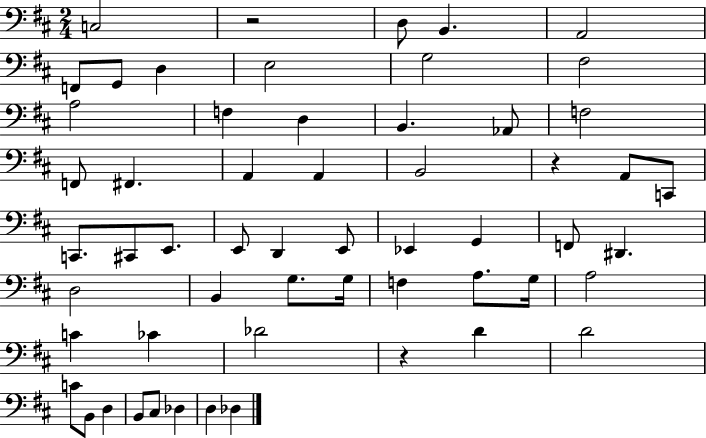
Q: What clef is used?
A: bass